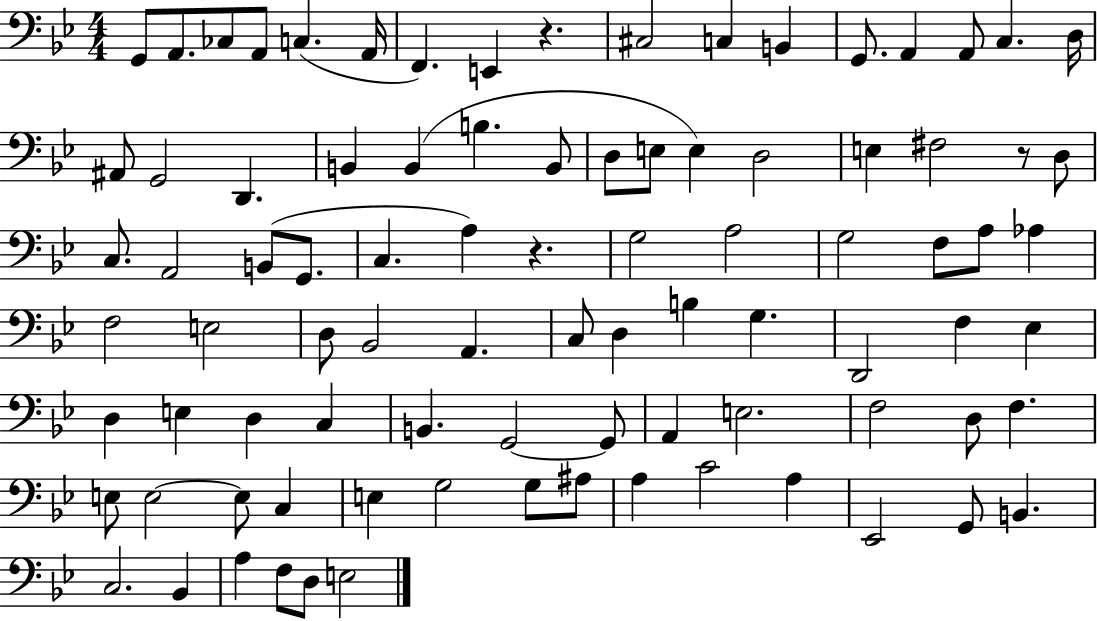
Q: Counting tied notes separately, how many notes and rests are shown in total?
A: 89